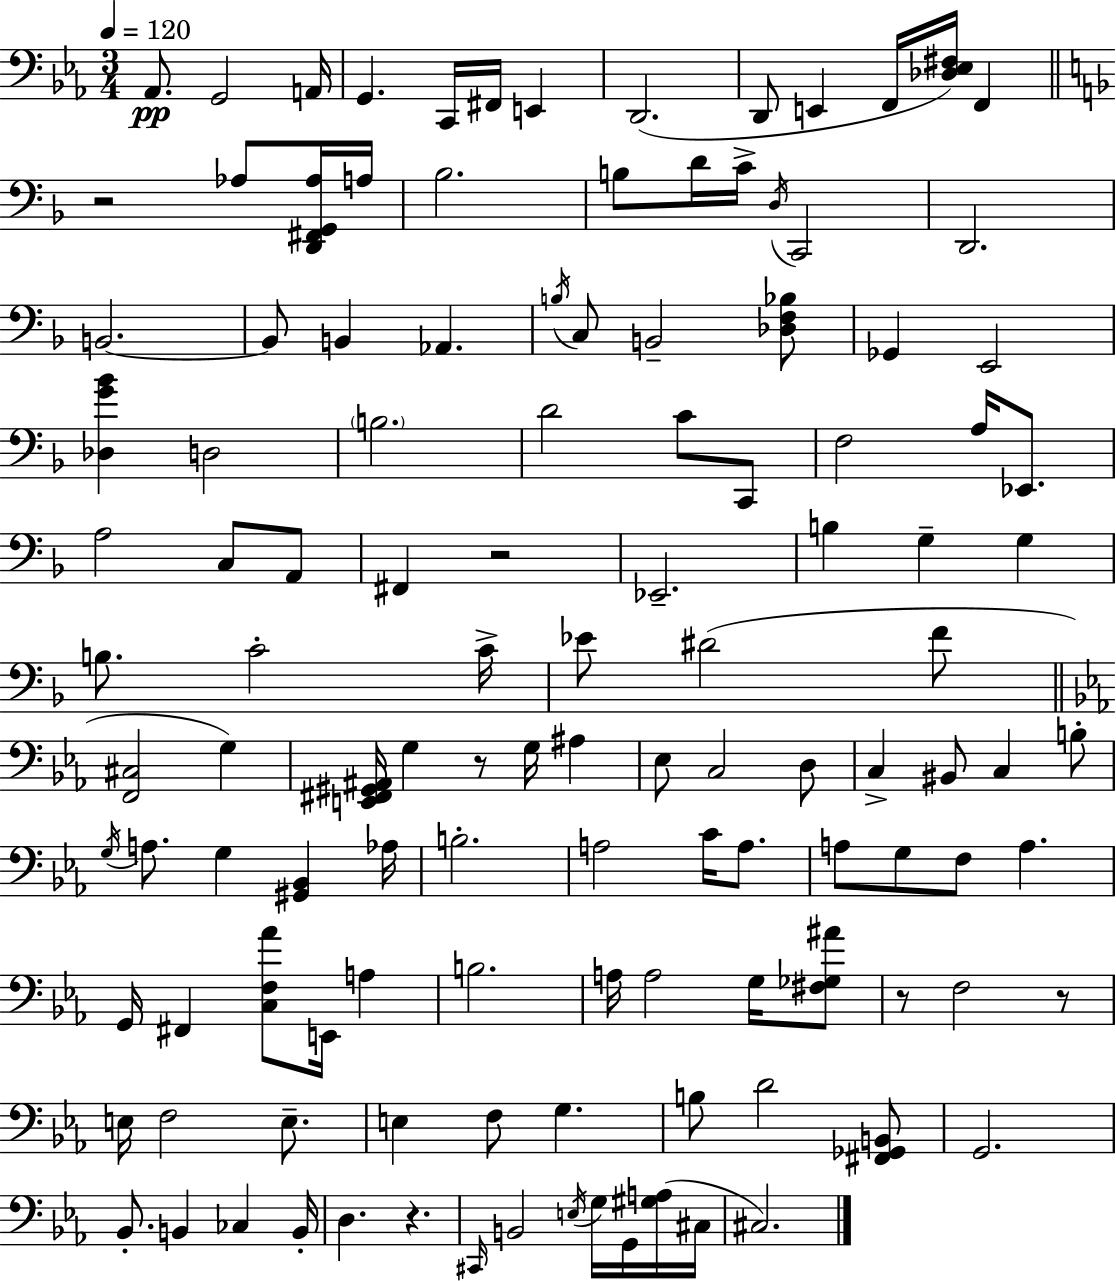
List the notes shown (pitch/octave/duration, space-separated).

Ab2/e. G2/h A2/s G2/q. C2/s F#2/s E2/q D2/h. D2/e E2/q F2/s [Db3,Eb3,F#3]/s F2/q R/h Ab3/e [D2,F#2,G2,Ab3]/s A3/s Bb3/h. B3/e D4/s C4/s {D3/s} C2/h D2/h. B2/h. B2/e B2/q Ab2/q. {B3/s} C3/e B2/h [Db3,F3,Bb3]/e Gb2/q E2/h [Db3,G4,Bb4]/q D3/h B3/h. D4/h C4/e C2/e F3/h A3/s Eb2/e. A3/h C3/e A2/e F#2/q R/h Eb2/h. B3/q G3/q G3/q B3/e. C4/h C4/s Eb4/e D#4/h F4/e [F2,C#3]/h G3/q [E2,F#2,G#2,A#2]/s G3/q R/e G3/s A#3/q Eb3/e C3/h D3/e C3/q B#2/e C3/q B3/e {G3/s} A3/e. G3/q [G#2,Bb2]/q Ab3/s B3/h. A3/h C4/s A3/e. A3/e G3/e F3/e A3/q. G2/s F#2/q [C3,F3,Ab4]/e E2/s A3/q B3/h. A3/s A3/h G3/s [F#3,Gb3,A#4]/e R/e F3/h R/e E3/s F3/h E3/e. E3/q F3/e G3/q. B3/e D4/h [F#2,Gb2,B2]/e G2/h. Bb2/e. B2/q Cb3/q B2/s D3/q. R/q. {C#2/s} B2/h {E3/s} G3/s G2/s [G#3,A3]/s C#3/s C#3/h.